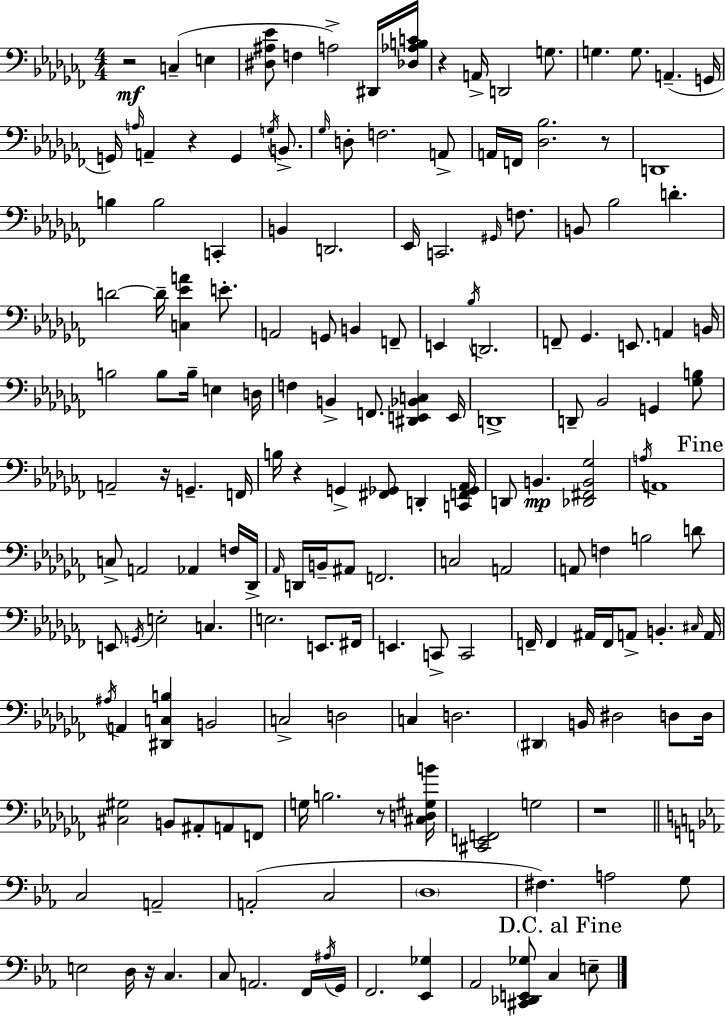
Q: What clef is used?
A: bass